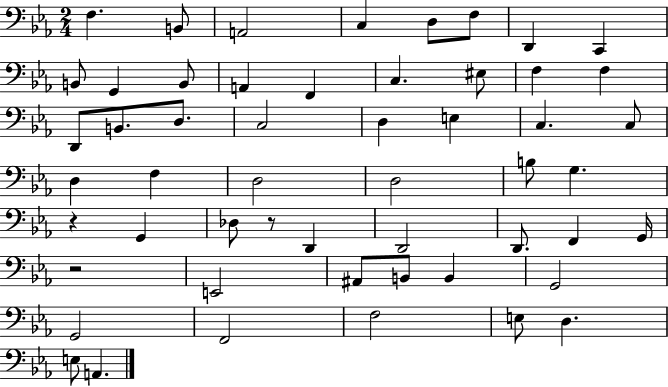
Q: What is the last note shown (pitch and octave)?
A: A2